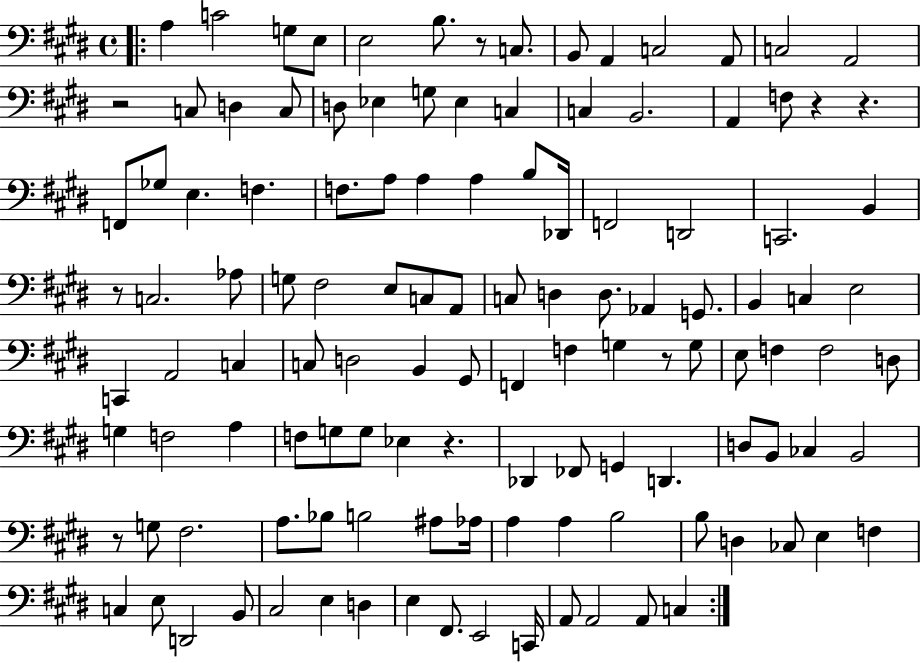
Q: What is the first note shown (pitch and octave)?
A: A3